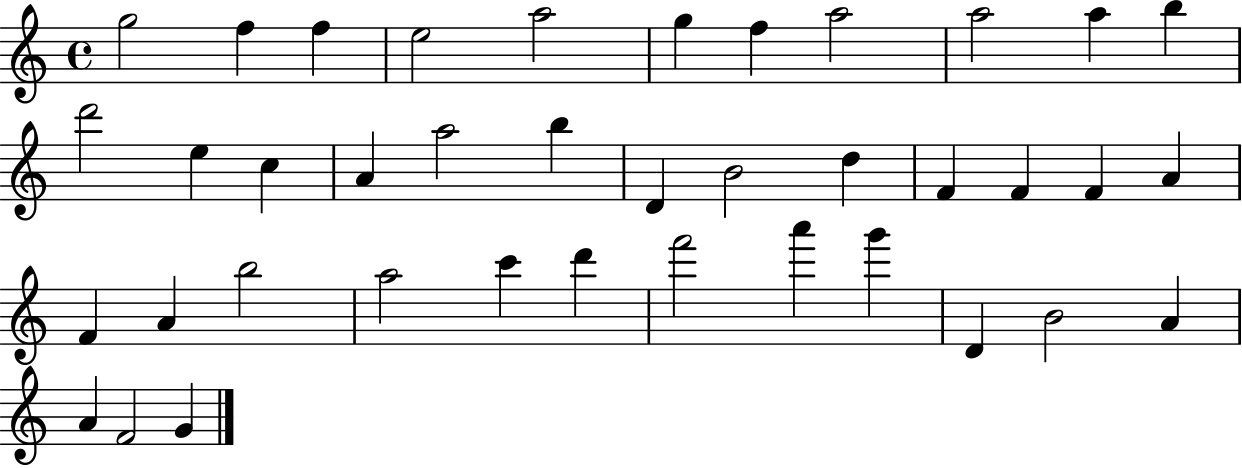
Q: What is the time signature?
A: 4/4